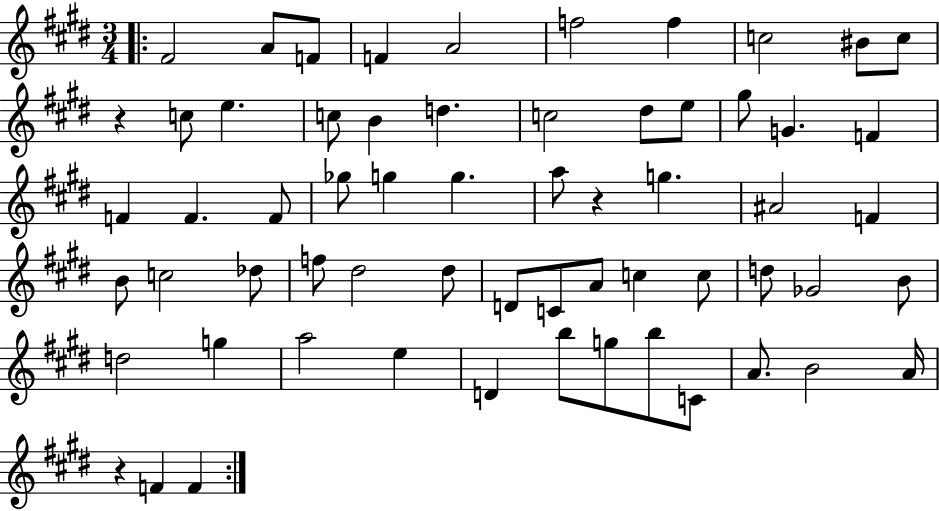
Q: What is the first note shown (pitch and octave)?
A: F#4